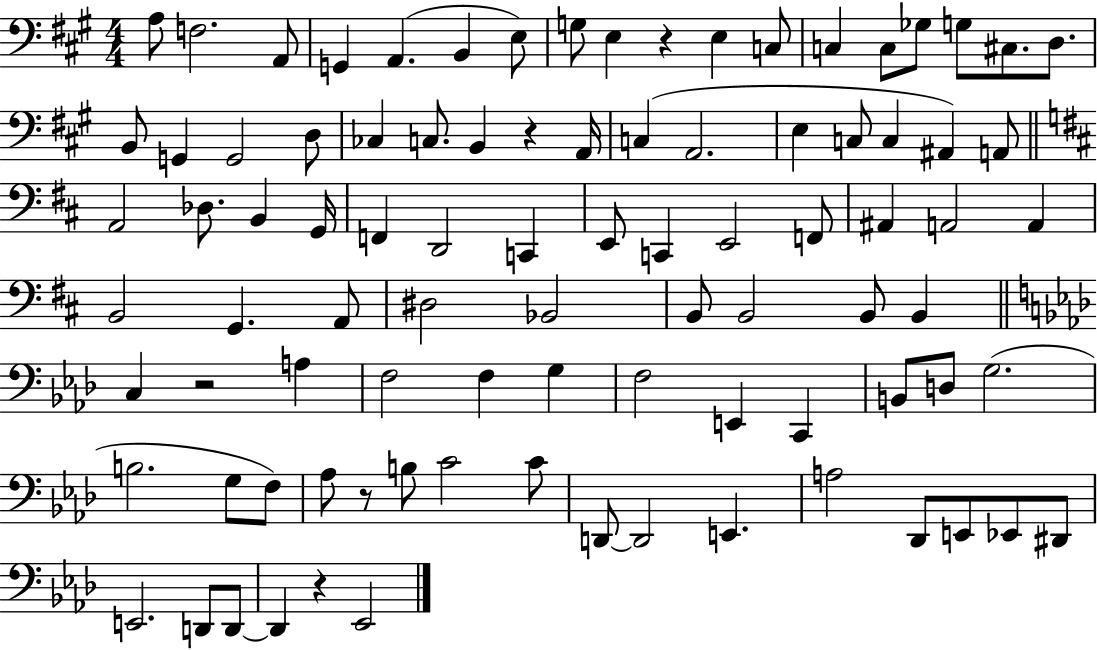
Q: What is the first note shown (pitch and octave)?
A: A3